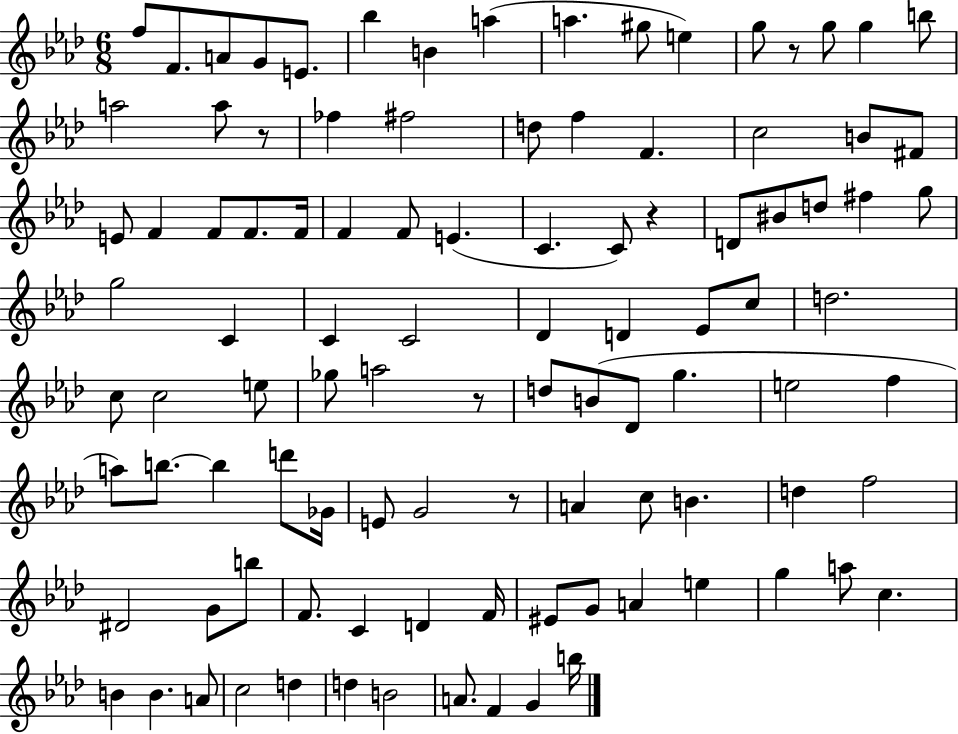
X:1
T:
M:6/8
L:1/8
K:Ab
f F3/2 =A G =E3/2 | b2 =B2 (=a2 | =a3 ^g =e2) | g z g g2 =b |
=a4 =a z | _f2 ^f4 | =d f2 F3 | c4 =B ^F |
=E F2 F F3/2 F/2 | F2 F (=E3 | C3 C) z2 | =D ^B =d ^f2 g |
g4 C2 | C2 C4 | D2 =D2 E c | =d6 |
c c4 =e | _g =a4 z | =d (=B _D g3 | =e4 f2 |
=a) =b3/2- =b2 =d' _G/2 | =E G4 z | =A2 c =B3 | =d2 f4 |
^D4 G =b | F3/2 C2 =D2 F/2 | ^E G =A2 =e2 | g2 =a c3 |
=B2 =B3 =A | c4 =d2 | =d2 =B4 | =A3/2 F2 G2 =b/2 |]